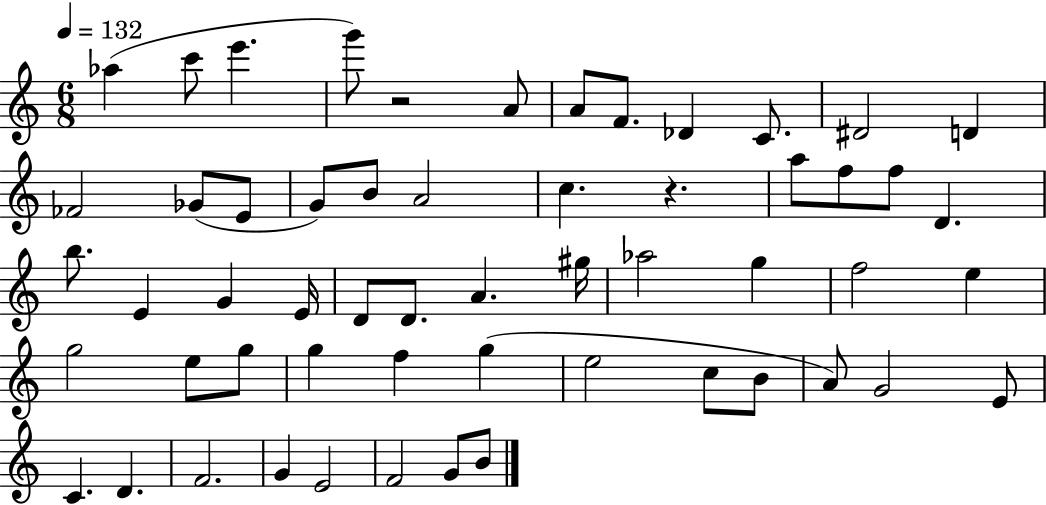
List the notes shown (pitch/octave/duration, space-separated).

Ab5/q C6/e E6/q. G6/e R/h A4/e A4/e F4/e. Db4/q C4/e. D#4/h D4/q Fb4/h Gb4/e E4/e G4/e B4/e A4/h C5/q. R/q. A5/e F5/e F5/e D4/q. B5/e. E4/q G4/q E4/s D4/e D4/e. A4/q. G#5/s Ab5/h G5/q F5/h E5/q G5/h E5/e G5/e G5/q F5/q G5/q E5/h C5/e B4/e A4/e G4/h E4/e C4/q. D4/q. F4/h. G4/q E4/h F4/h G4/e B4/e